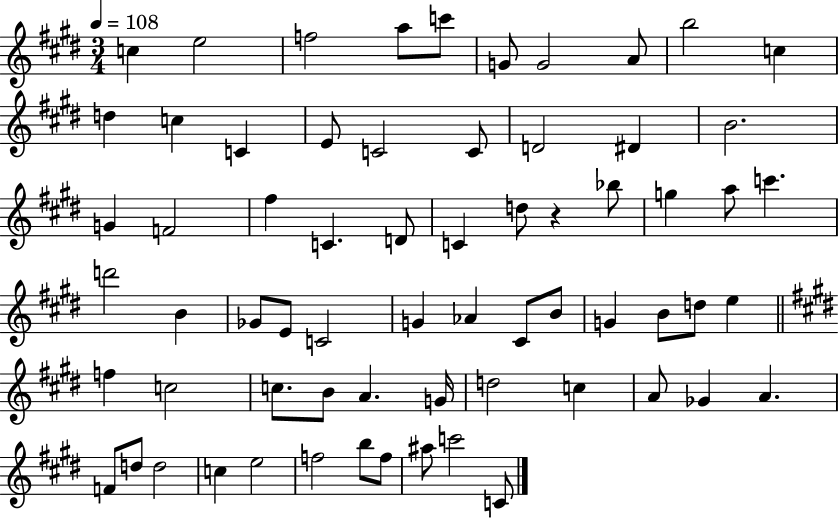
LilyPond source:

{
  \clef treble
  \numericTimeSignature
  \time 3/4
  \key e \major
  \tempo 4 = 108
  c''4 e''2 | f''2 a''8 c'''8 | g'8 g'2 a'8 | b''2 c''4 | \break d''4 c''4 c'4 | e'8 c'2 c'8 | d'2 dis'4 | b'2. | \break g'4 f'2 | fis''4 c'4. d'8 | c'4 d''8 r4 bes''8 | g''4 a''8 c'''4. | \break d'''2 b'4 | ges'8 e'8 c'2 | g'4 aes'4 cis'8 b'8 | g'4 b'8 d''8 e''4 | \break \bar "||" \break \key e \major f''4 c''2 | c''8. b'8 a'4. g'16 | d''2 c''4 | a'8 ges'4 a'4. | \break f'8 d''8 d''2 | c''4 e''2 | f''2 b''8 f''8 | ais''8 c'''2 c'8 | \break \bar "|."
}